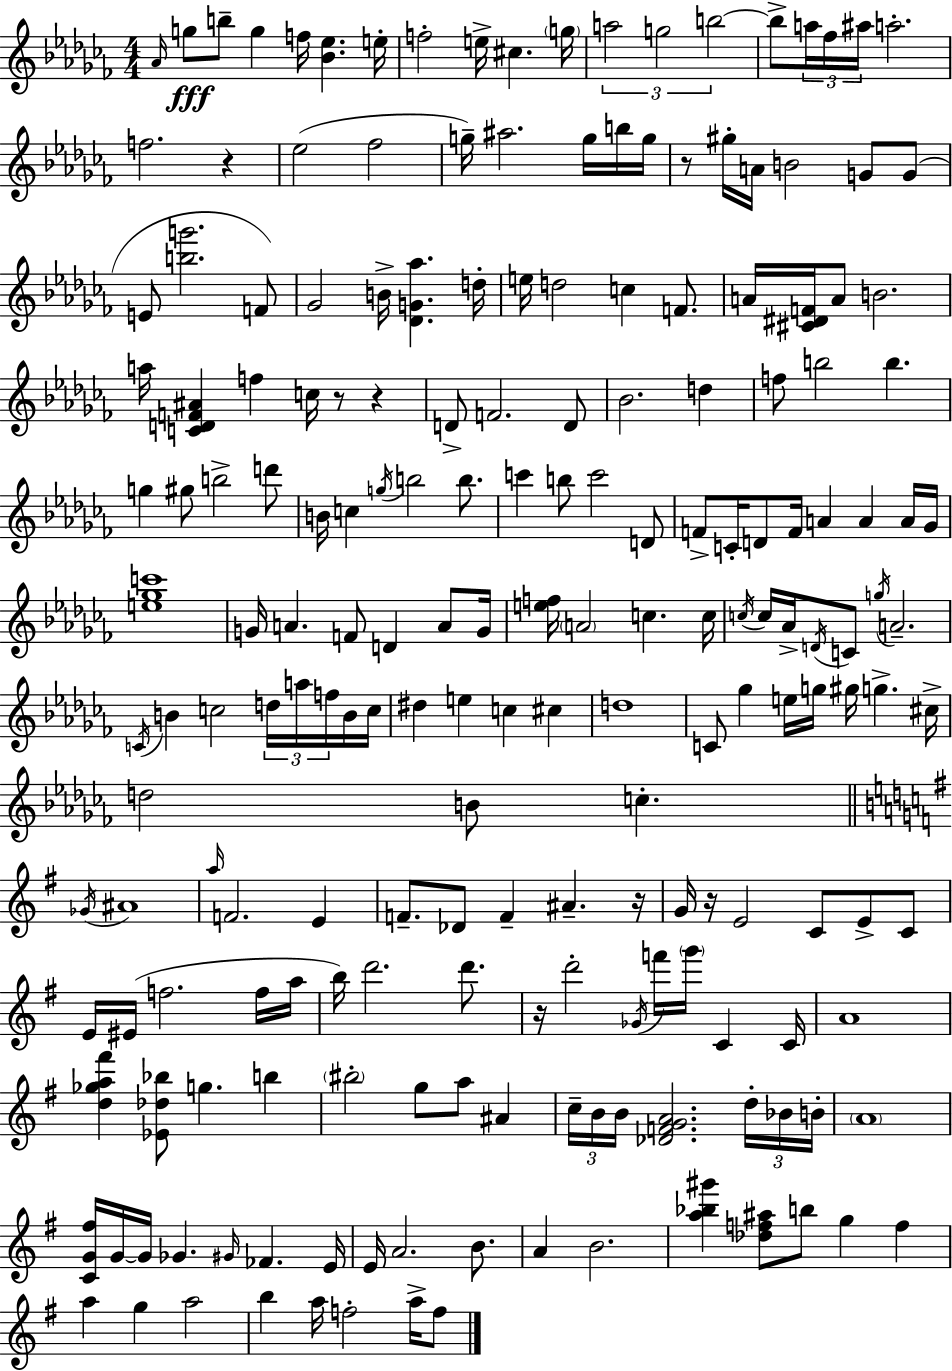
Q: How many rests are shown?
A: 7